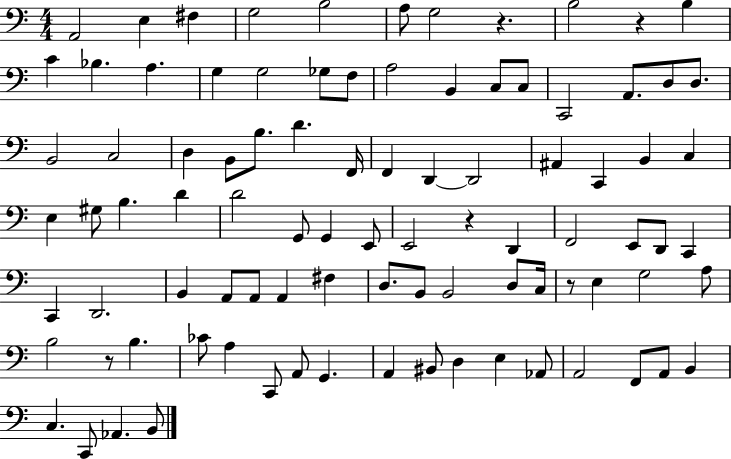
X:1
T:
M:4/4
L:1/8
K:C clef=bass
A,,4 E,2 ^F,2 | G,4 B,4 | A, G,4 z3 | B,4 z2 B,2 |
C2 _B,3 A,3 | G,2 G,4 _G, F, | A,4 B,,2 C, C, | C,,4 A,,3/2 D, D,3/2 |
B,,4 C,4 | D,2 B,, B,3/2 D3 F,,/2 | F,,2 D,,2- D,,4 | ^A,,2 C,,2 B,,2 C,2 |
E,2 ^G, B,3 D2 | D4 G,, G,,2 E,, | E,,4 z2 D,,2 | F,,4 E,, D,, C,,2 |
C,,2 D,,6 | B,,2 A,, A,, A,,2 ^F,2 | D,3/2 B,, B,,4 D, C,/2 | z E,2 G,4 A, |
B,4 z B,3 | _C A,2 =C,, A,, G,,3 | A,,2 ^B,, D,2 E,2 _A,, | A,,4 F,, A,, B,,2 |
C,3 C,, _A,,3 B,, |]